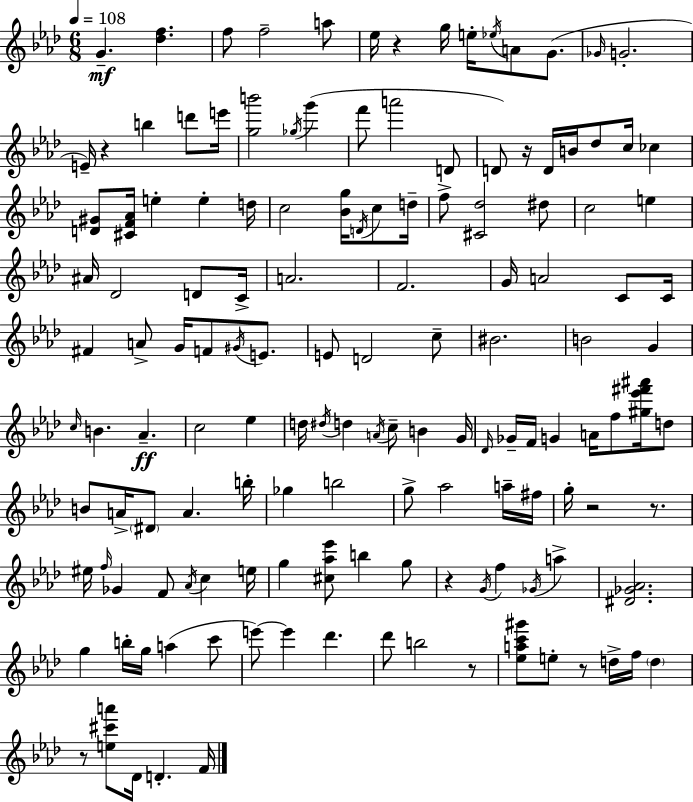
G4/q. [Db5,F5]/q. F5/e F5/h A5/e Eb5/s R/q G5/s E5/s {Eb5/s} A4/e G4/e. {Gb4/s} G4/h. E4/s R/q B5/q D6/e E6/s [G5,B6]/h {Gb5/s} G6/q F6/e A6/h D4/e D4/e R/s D4/s B4/s Db5/e C5/s Cb5/q [D4,G#4]/e [C#4,F4,Ab4]/s E5/q E5/q D5/s C5/h [Bb4,G5]/s {D4/s} C5/e D5/s F5/e [C#4,Db5]/h D#5/e C5/h E5/q A#4/s Db4/h D4/e C4/s A4/h. F4/h. G4/s A4/h C4/e C4/s F#4/q A4/e G4/s F4/e {G#4/s} E4/e. E4/e D4/h C5/e B#4/h. B4/h G4/q {C5/s} B4/q. Ab4/q. C5/h Eb5/q D5/s {D#5/s} D5/q {A4/s} C5/e B4/q G4/s {Db4/s} Gb4/s F4/s G4/q A4/s F5/e [G#5,Eb6,F#6,A#6]/s D5/e B4/e A4/s D#4/e A4/q. B5/s Gb5/q B5/h G5/e Ab5/h A5/s F#5/s G5/s R/h R/e. E#5/s {F5/s} Gb4/q F4/e {Ab4/s} C5/q E5/s G5/q [C#5,Ab5,Eb6]/e B5/q G5/e R/q {G4/s} F5/q {Gb4/s} A5/q [D#4,Gb4,Ab4]/h. G5/q B5/s G5/s A5/q C6/e E6/e E6/q Db6/q. Db6/e B5/h R/e [Eb5,A5,C6,G#6]/e E5/e R/e D5/s F5/s D5/q R/e [E5,C#6,A6]/e Db4/s D4/q. F4/s